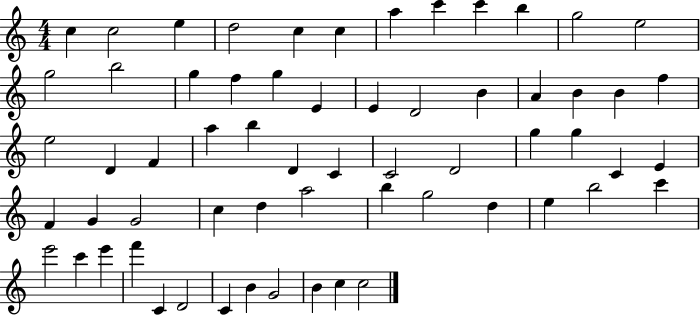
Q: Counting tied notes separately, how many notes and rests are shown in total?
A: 62